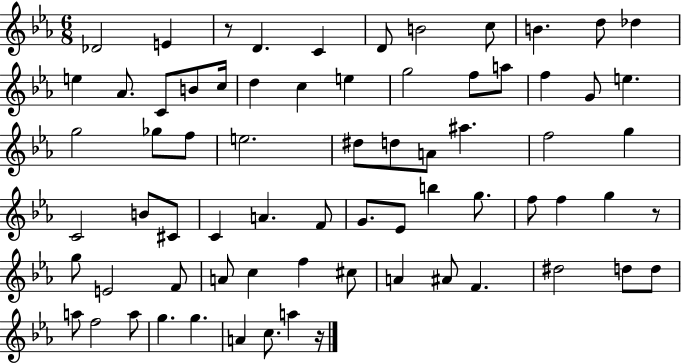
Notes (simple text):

Db4/h E4/q R/e D4/q. C4/q D4/e B4/h C5/e B4/q. D5/e Db5/q E5/q Ab4/e. C4/e B4/e C5/s D5/q C5/q E5/q G5/h F5/e A5/e F5/q G4/e E5/q. G5/h Gb5/e F5/e E5/h. D#5/e D5/e A4/e A#5/q. F5/h G5/q C4/h B4/e C#4/e C4/q A4/q. F4/e G4/e. Eb4/e B5/q G5/e. F5/e F5/q G5/q R/e G5/e E4/h F4/e A4/e C5/q F5/q C#5/e A4/q A#4/e F4/q. D#5/h D5/e D5/e A5/e F5/h A5/e G5/q. G5/q. A4/q C5/e. A5/q R/s